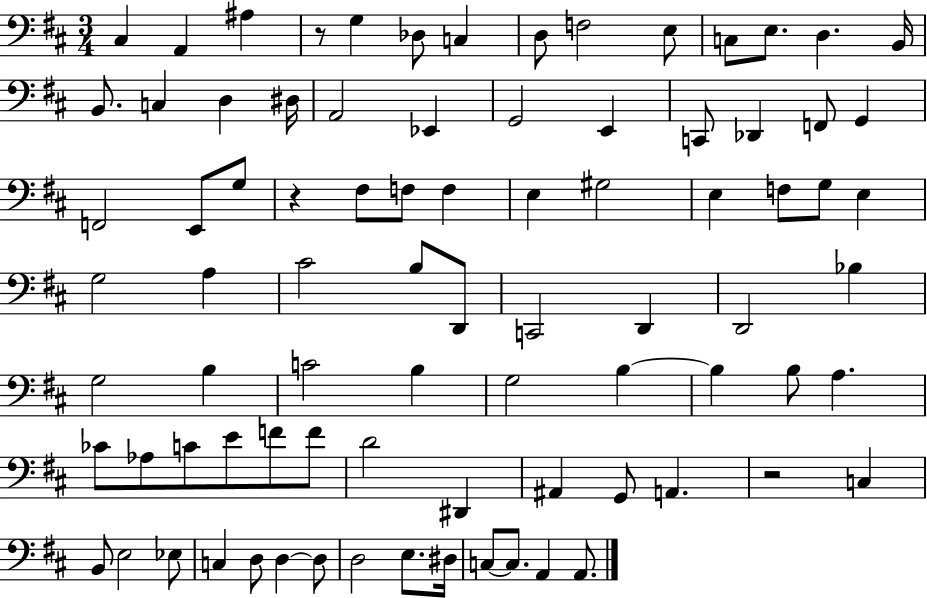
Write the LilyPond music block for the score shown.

{
  \clef bass
  \numericTimeSignature
  \time 3/4
  \key d \major
  cis4 a,4 ais4 | r8 g4 des8 c4 | d8 f2 e8 | c8 e8. d4. b,16 | \break b,8. c4 d4 dis16 | a,2 ees,4 | g,2 e,4 | c,8 des,4 f,8 g,4 | \break f,2 e,8 g8 | r4 fis8 f8 f4 | e4 gis2 | e4 f8 g8 e4 | \break g2 a4 | cis'2 b8 d,8 | c,2 d,4 | d,2 bes4 | \break g2 b4 | c'2 b4 | g2 b4~ | b4 b8 a4. | \break ces'8 aes8 c'8 e'8 f'8 f'8 | d'2 dis,4 | ais,4 g,8 a,4. | r2 c4 | \break b,8 e2 ees8 | c4 d8 d4~ d8 | d2 e8. dis16 | c8~ c8. a,4 a,8. | \break \bar "|."
}